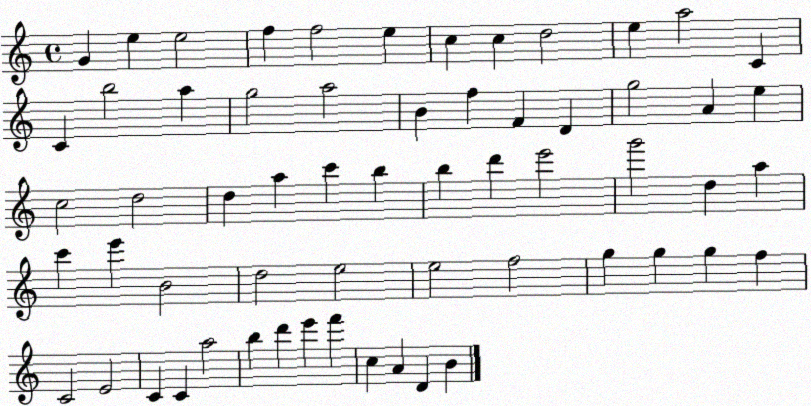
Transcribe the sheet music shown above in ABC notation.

X:1
T:
M:C
L:1/8
K:C
G2 e2 e4 | f2 f4 e2 | c2 c2 d4 | e2 a4 C2 |
C2 b4 a2 | g4 a4 | B2 f2 F2 D2 | g4 A2 e2 |
c4 d4 | d2 a2 c'2 b2 | b2 d'2 e'4 | g'4 d2 a2 |
c'2 e'2 B4 | d4 e4 | e4 f4 | g2 g2 g2 f2 |
C4 E4 | C2 C2 a4 | b2 d'2 e'2 f'2 | c2 A2 D2 B2 |]